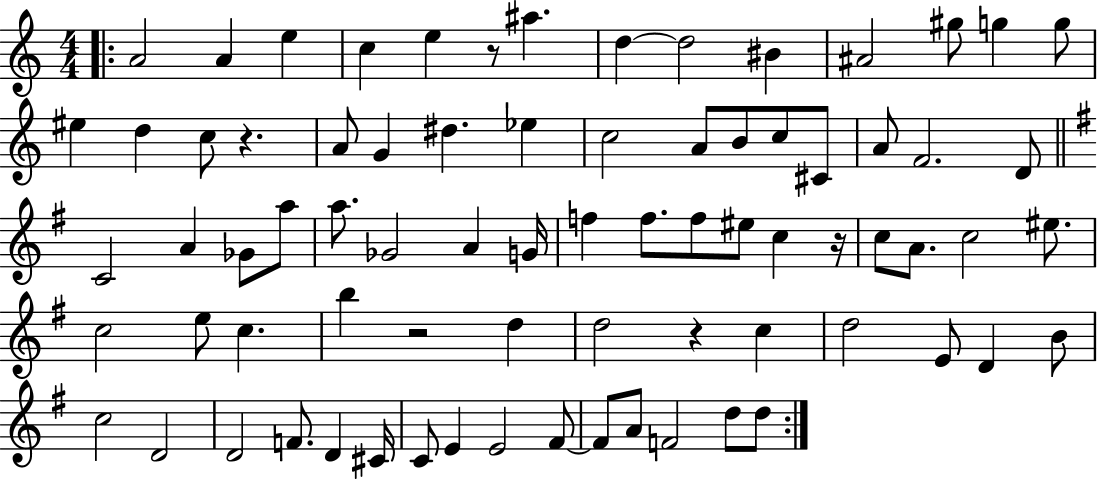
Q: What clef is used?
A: treble